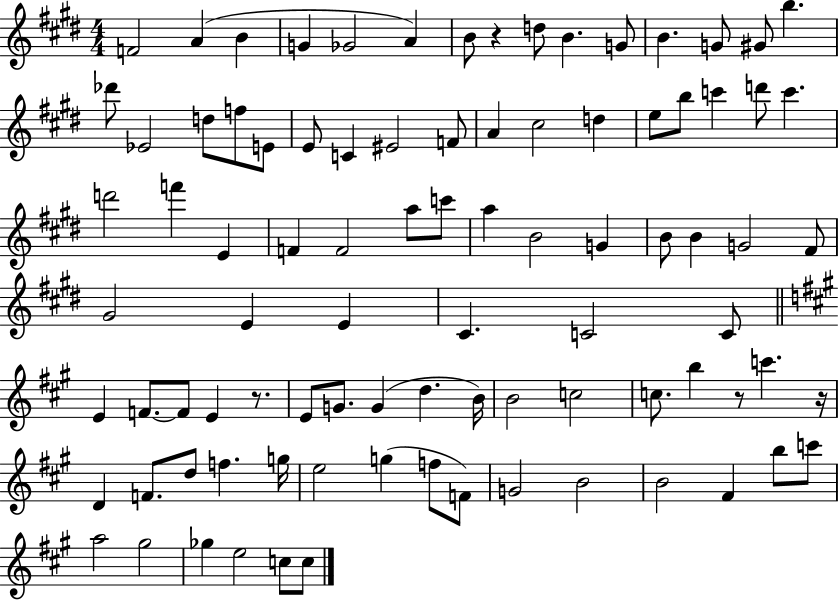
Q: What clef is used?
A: treble